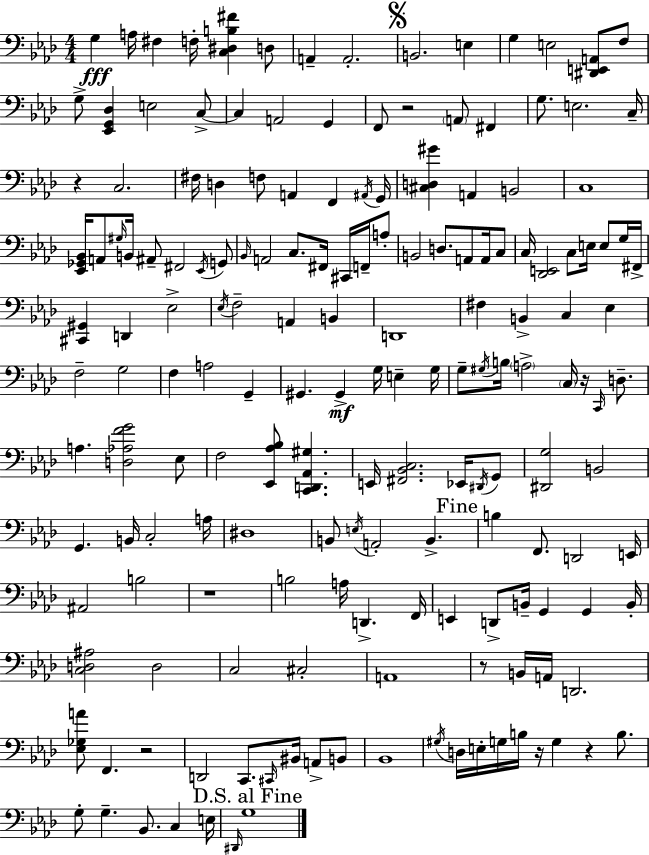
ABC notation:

X:1
T:
M:4/4
L:1/8
K:Ab clef=bass
!fff!G,2 =A,/2 ^F,2 .=F,/2 [C,^D,=B,^F]2 =D, | !tenuto!=A,,2 .=A,,6 !segno!| =B,,6 =E,2 | G,2 =E,4 [^D,,=E,,=A,,] F, |
!accent!G, [E,,G,,D,]2 =E,4 !accent!C,- | C,2 =A,,4 G,,2 | F,, z4 =A,, ^F,,2 | G,3/2 =E,6 !tenuto!C,/2 |
z2 C,6 | ^F,/2 =D,2 =F, =A,,2 =F,,2 {/^A,,/2} G,,/2 | [^C,=D,^G]2 =A,,2 =B,,4 | C,8 |
[E,,_G,,B,,]/2 =A,, {^G,/2} =B,,/2 !tenuto!^A,, ^F,,4 {/E,,/2} =G,, | {B,,/2} =A,,4 C,3/2 ^F,,/2 ^C,,/2 !tenuto!=F,,/2 .=A, | =B,,4 =D,3/2 =A,, =A,,/2 C, | C,/2 [D,,=E,,]4 C, =E,/2 =E, G,/2 !accent!^F,,/2 |
[^C,,^G,,]2 =D,,2 !accent!E,4 | {/E,/2} !tenuto!F,4 =A,,2 =B,,2 | =D,,8 | ^F,2 !accent!=B,,2 C,2 E,2 |
!tenuto!F,4 G,4 | F,2 =A,4 !tenuto!G,,2 | ^G,,3 !mf!!accent!^G,,2 =G,/2 !tenuto!=E,2 =G,/2 | !tenuto!G, {/^G,/2} =B,/2 !accent!=A,4 C,/2 z/2 {C,,/2} !tenuto!=D,3/2 |
=A,3 [=D,_A,FG]4 E, | F,4 [E,,A,B,] [C,,=D,,A,,^G,]3 | =E,,/2 [^F,,B,,C,]6 _E,,/2 {/^D,,/2} G,, | [^D,,G,]4 =B,,4 |
G,,3 =B,,/2 .C,4 =A,/2 | ^D,8 | =B,, {/=E,/2} .=A,,4 !accent!=B,,3 "^Fine"| =B,2 F,,3/2 =D,,4 =E,,/2 |
^A,,4 =B,4 | z8 | =B,4 =A,/2 !accent!=D,,3 F,,/2 | =E,,2 !accent!=D,, !tenuto!=B,,/2 G,,2 G,,2 .=B,,/2 |
[C,=D,^A,]4 =D,4 | C,4 .^C,4 | =A,,8 | z =B,,/2 =A,,/2 =D,,6 |
[E,_G,=A] F,,3 z4 | =D,,4 C,,3/2 {^C,,/2} ^B,,/2 !accent!=A,, =B,, | B,,8 | {/^G,/2} =D,/2 .=E,/2 =G,/2 =B,/2 z/2 =G,2 z2 =B,3/2 |
.G, !tenuto!G,3 B,,3/2 C,2 =E,/2 | {^D,,/2} G,8 "^D.S. al Fine"|]